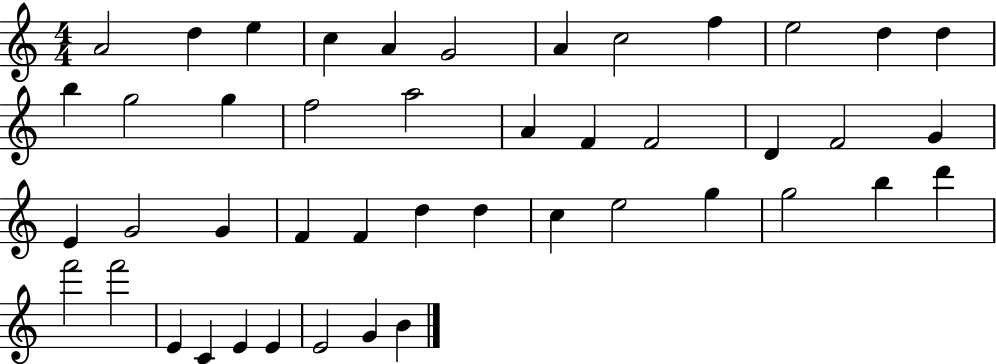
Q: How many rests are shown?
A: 0